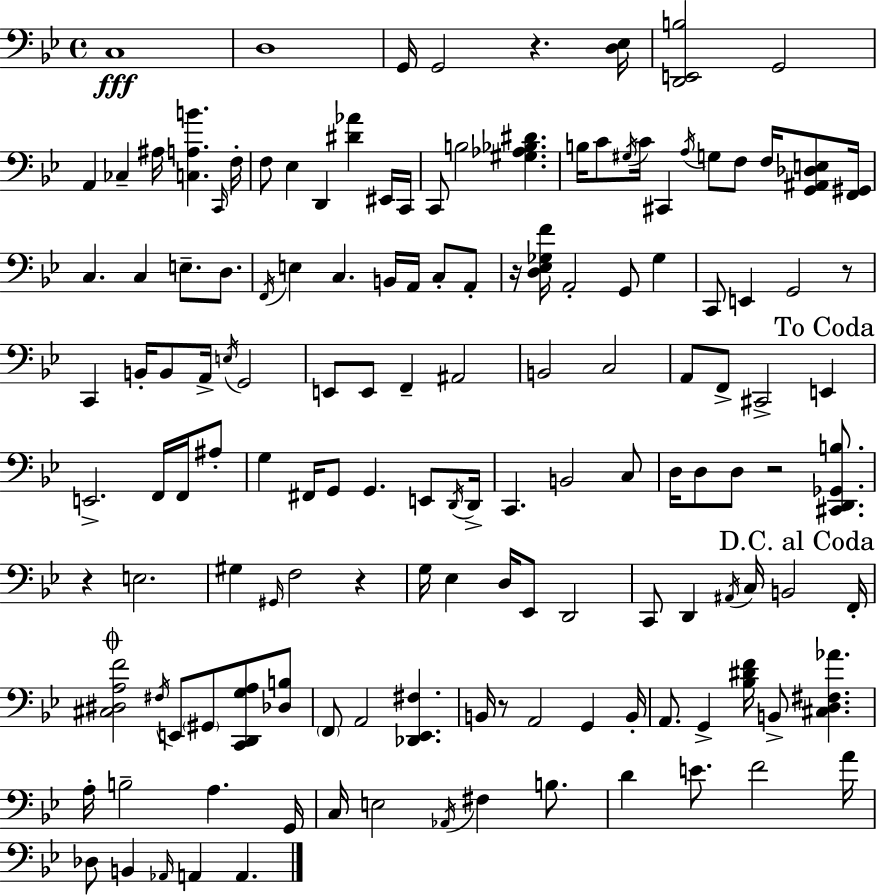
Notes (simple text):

C3/w D3/w G2/s G2/h R/q. [D3,Eb3]/s [D2,E2,B3]/h G2/h A2/q Cb3/q A#3/s [C3,A3,B4]/q. {C2/s} F3/s F3/e Eb3/q D2/q [D#4,Ab4]/q E#2/s C2/s C2/e B3/h [G#3,Ab3,Bb3,D#4]/q. B3/s C4/e {G#3/s} C4/s C#2/q {A3/s} G3/e F3/e F3/s [G2,A#2,Db3,E3]/e [F2,G#2]/s C3/q. C3/q E3/e. D3/e. {F2/s} E3/q C3/q. B2/s A2/s C3/e A2/e R/s [D3,Eb3,Gb3,F4]/s A2/h G2/e Gb3/q C2/e E2/q G2/h R/e C2/q B2/s B2/e A2/s {E3/s} G2/h E2/e E2/e F2/q A#2/h B2/h C3/h A2/e F2/e C#2/h E2/q E2/h. F2/s F2/s A#3/e G3/q F#2/s G2/e G2/q. E2/e {D2/s} D2/s C2/q. B2/h C3/e D3/s D3/e D3/e R/h [C#2,D2,Gb2,B3]/e. R/q E3/h. G#3/q {G#2/s} F3/h R/q G3/s Eb3/q D3/s Eb2/e D2/h C2/e D2/q {A#2/s} C3/s B2/h F2/s [C#3,D#3,A3,F4]/h {F#3/s} E2/e G#2/e [C2,D2,G3,A3]/e [Db3,B3]/e F2/e A2/h [Db2,Eb2,F#3]/q. B2/s R/e A2/h G2/q B2/s A2/e. G2/q [Bb3,D#4,F4]/s B2/e [C#3,D3,F#3,Ab4]/q. A3/s B3/h A3/q. G2/s C3/s E3/h {Ab2/s} F#3/q B3/e. D4/q E4/e. F4/h A4/s Db3/e B2/q {Ab2/s} A2/q A2/q.